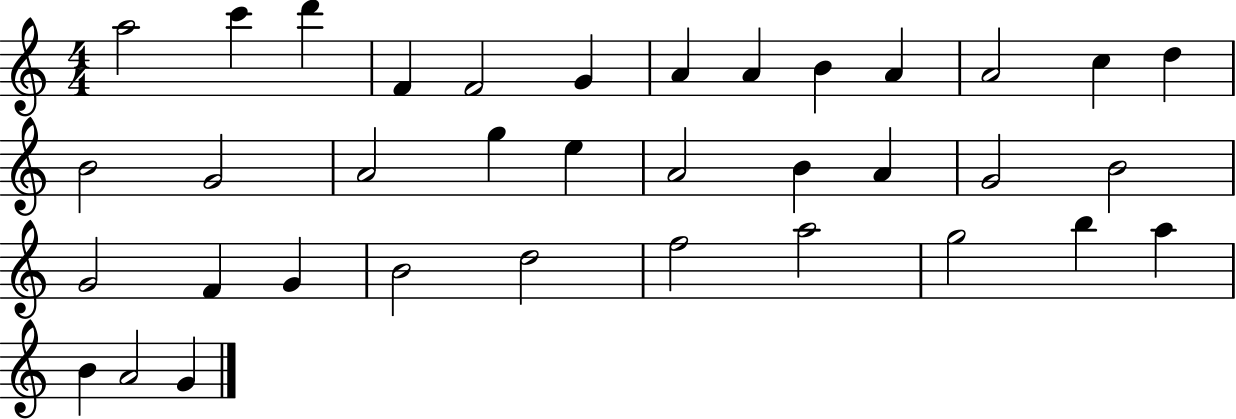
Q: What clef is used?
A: treble